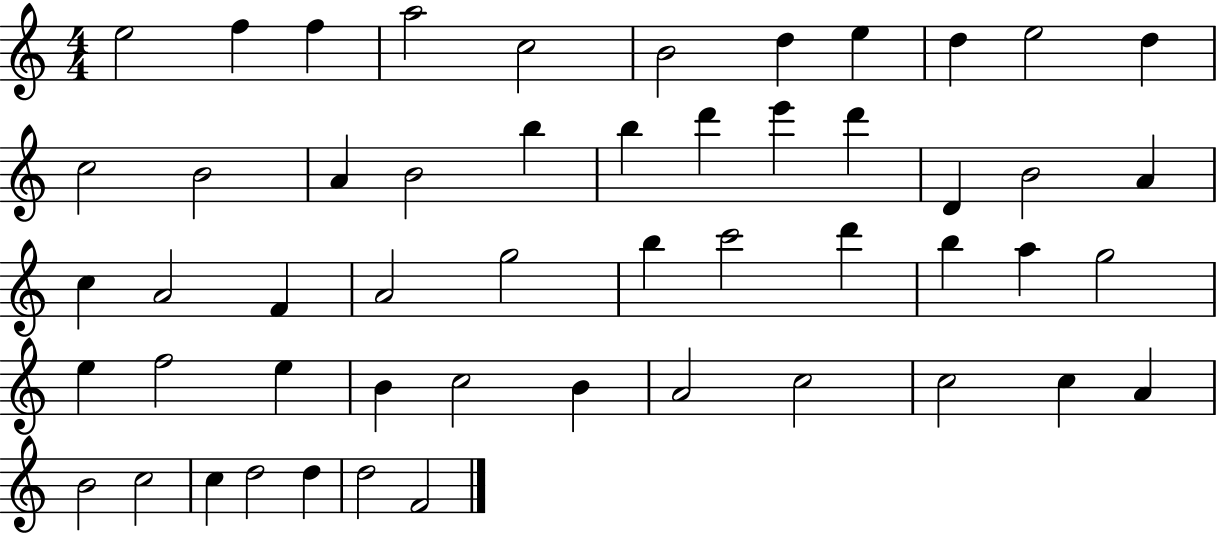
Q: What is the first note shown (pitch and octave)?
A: E5